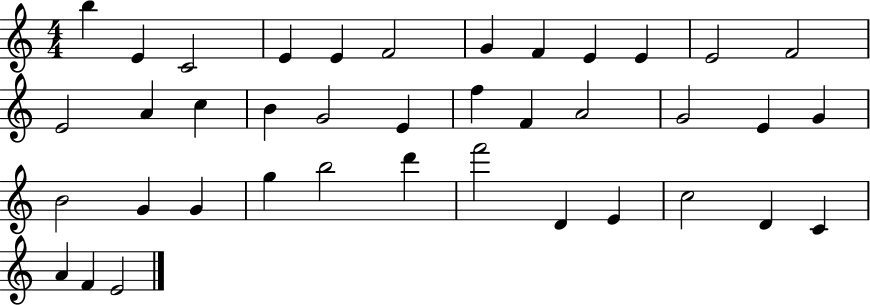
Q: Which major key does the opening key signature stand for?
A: C major